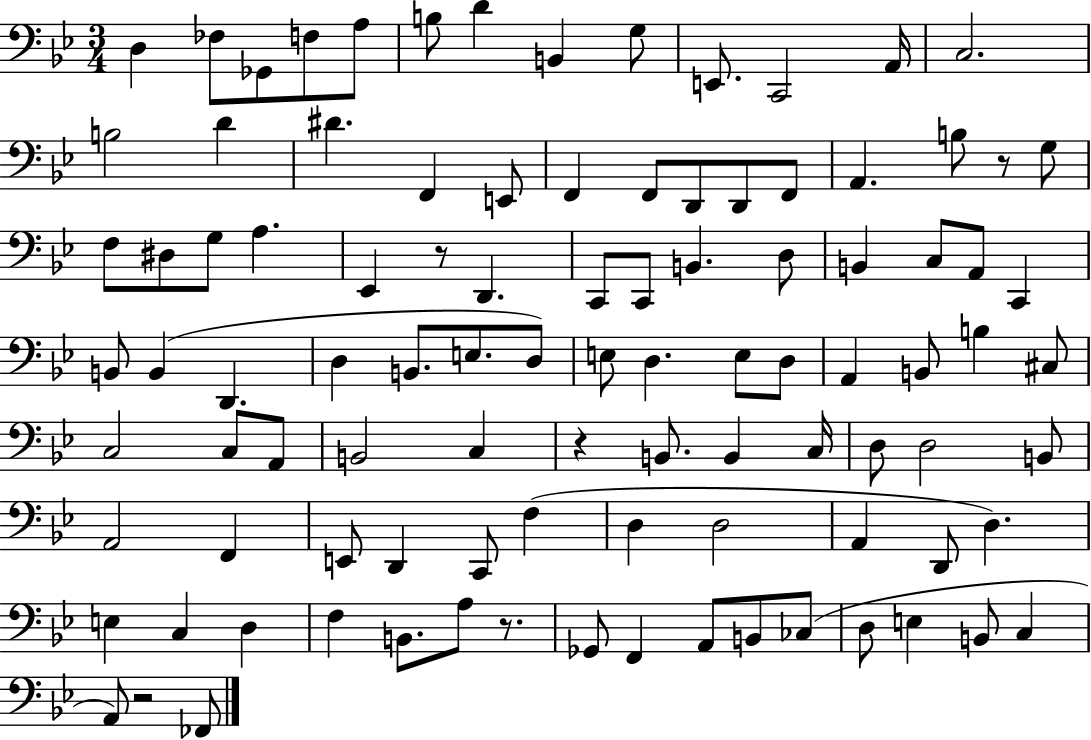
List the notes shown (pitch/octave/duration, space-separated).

D3/q Fb3/e Gb2/e F3/e A3/e B3/e D4/q B2/q G3/e E2/e. C2/h A2/s C3/h. B3/h D4/q D#4/q. F2/q E2/e F2/q F2/e D2/e D2/e F2/e A2/q. B3/e R/e G3/e F3/e D#3/e G3/e A3/q. Eb2/q R/e D2/q. C2/e C2/e B2/q. D3/e B2/q C3/e A2/e C2/q B2/e B2/q D2/q. D3/q B2/e. E3/e. D3/e E3/e D3/q. E3/e D3/e A2/q B2/e B3/q C#3/e C3/h C3/e A2/e B2/h C3/q R/q B2/e. B2/q C3/s D3/e D3/h B2/e A2/h F2/q E2/e D2/q C2/e F3/q D3/q D3/h A2/q D2/e D3/q. E3/q C3/q D3/q F3/q B2/e. A3/e R/e. Gb2/e F2/q A2/e B2/e Cb3/e D3/e E3/q B2/e C3/q A2/e R/h Fb2/e